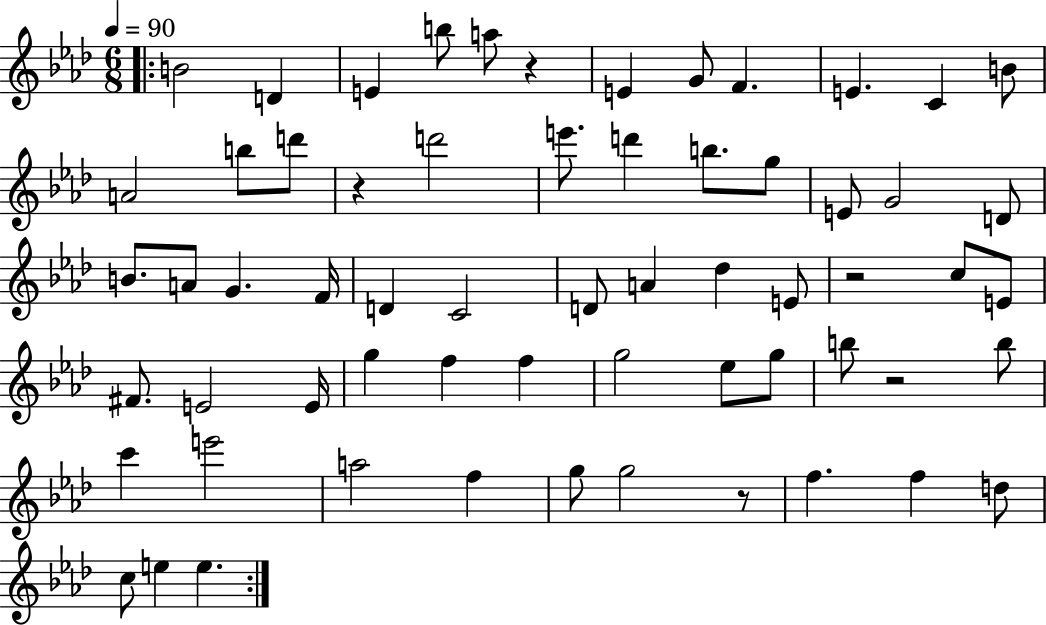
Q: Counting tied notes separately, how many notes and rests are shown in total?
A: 62